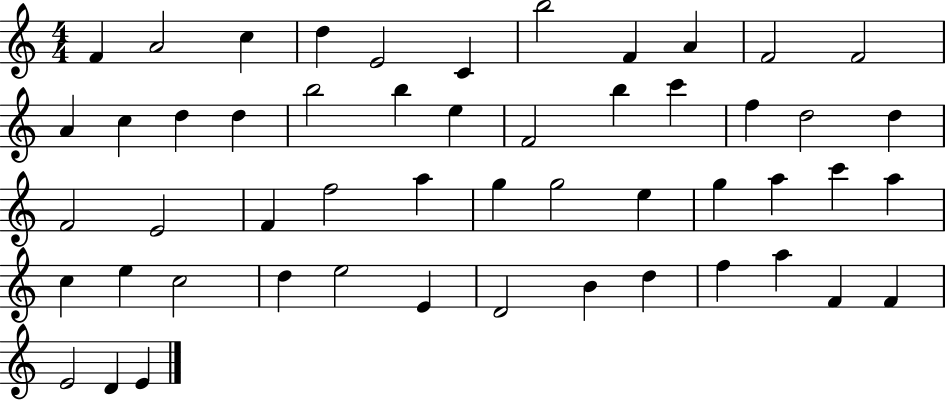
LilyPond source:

{
  \clef treble
  \numericTimeSignature
  \time 4/4
  \key c \major
  f'4 a'2 c''4 | d''4 e'2 c'4 | b''2 f'4 a'4 | f'2 f'2 | \break a'4 c''4 d''4 d''4 | b''2 b''4 e''4 | f'2 b''4 c'''4 | f''4 d''2 d''4 | \break f'2 e'2 | f'4 f''2 a''4 | g''4 g''2 e''4 | g''4 a''4 c'''4 a''4 | \break c''4 e''4 c''2 | d''4 e''2 e'4 | d'2 b'4 d''4 | f''4 a''4 f'4 f'4 | \break e'2 d'4 e'4 | \bar "|."
}